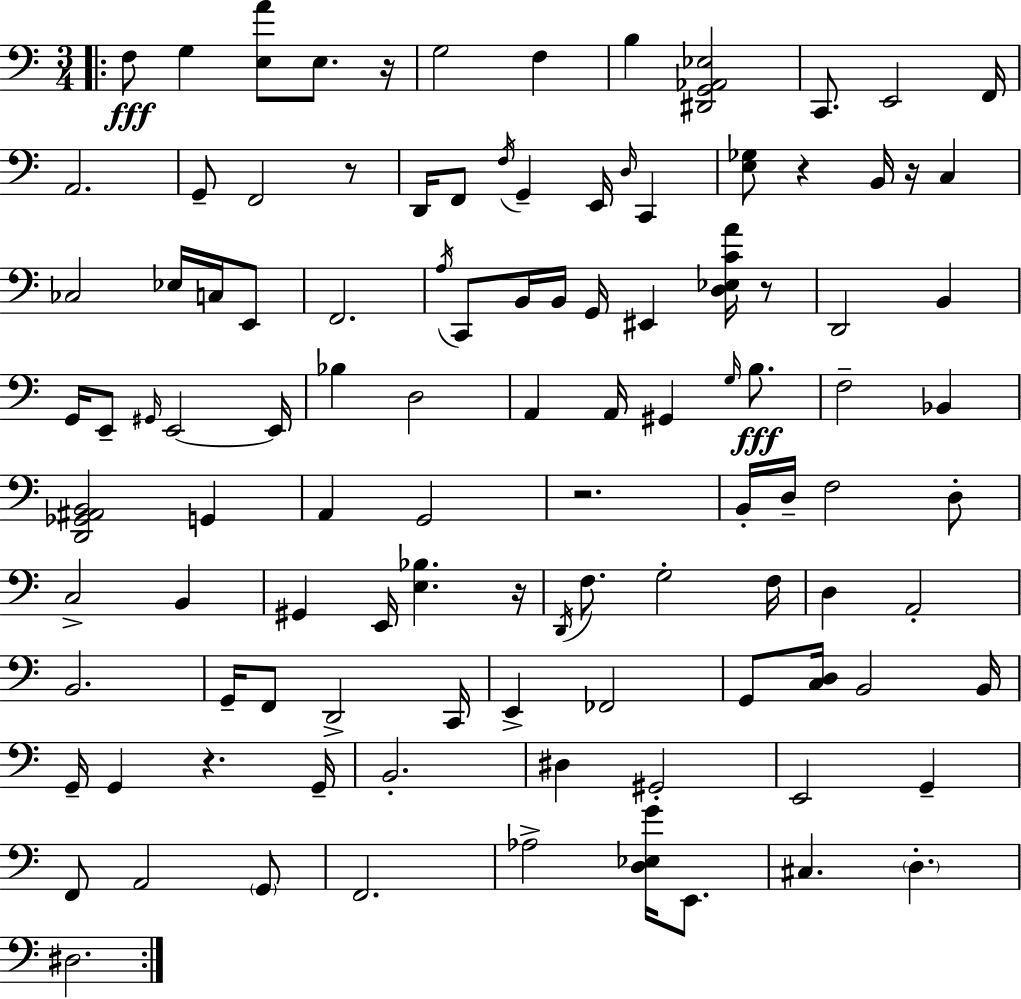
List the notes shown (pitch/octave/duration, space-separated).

F3/e G3/q [E3,A4]/e E3/e. R/s G3/h F3/q B3/q [D#2,G2,Ab2,Eb3]/h C2/e. E2/h F2/s A2/h. G2/e F2/h R/e D2/s F2/e {F3/s} G2/q E2/s {D3/s} C2/q [E3,Gb3]/e R/q B2/s R/s C3/q Cb3/h Eb3/s C3/s E2/e F2/h. {A3/s} C2/e B2/s B2/s G2/s E#2/q [D3,Eb3,C4,A4]/s R/e D2/h B2/q G2/s E2/e {G#2/s} E2/h E2/s Bb3/q D3/h A2/q A2/s G#2/q {G3/s} B3/e. F3/h Bb2/q [D2,Gb2,A#2,B2]/h G2/q A2/q G2/h R/h. B2/s D3/s F3/h D3/e C3/h B2/q G#2/q E2/s [E3,Bb3]/q. R/s {D2/s} F3/e. G3/h F3/s D3/q A2/h B2/h. G2/s F2/e D2/h C2/s E2/q Fb2/h G2/e [C3,D3]/s B2/h B2/s G2/s G2/q R/q. G2/s B2/h. D#3/q G#2/h E2/h G2/q F2/e A2/h G2/e F2/h. Ab3/h [D3,Eb3,G4]/s E2/e. C#3/q. D3/q. D#3/h.